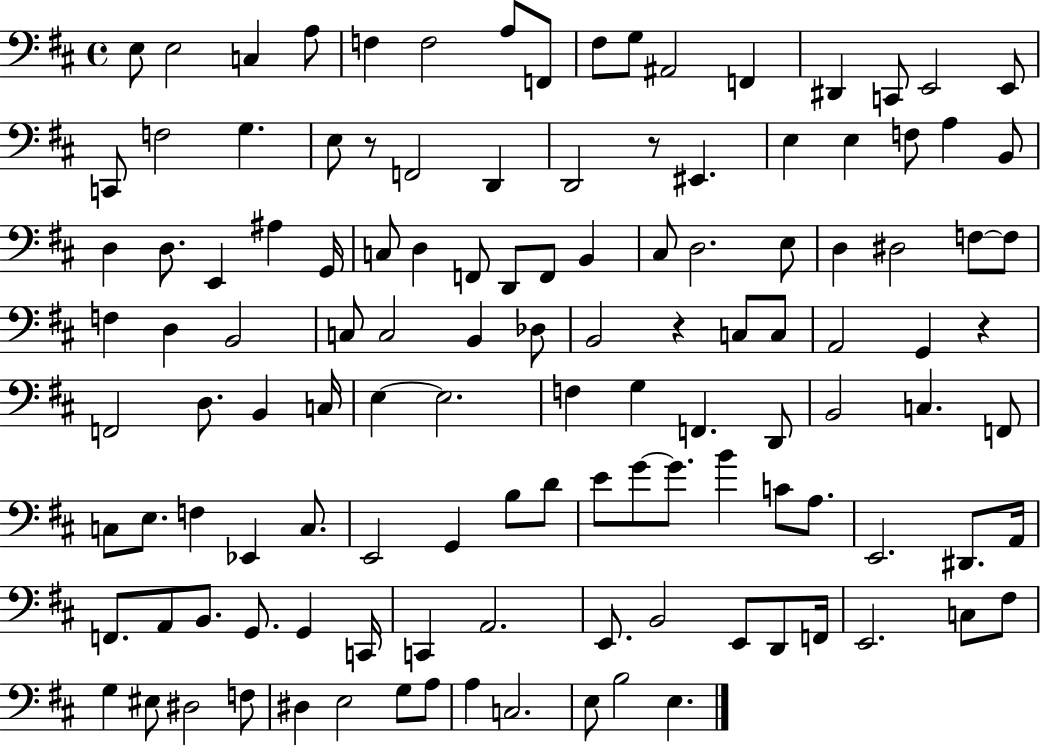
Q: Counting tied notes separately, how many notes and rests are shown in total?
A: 123